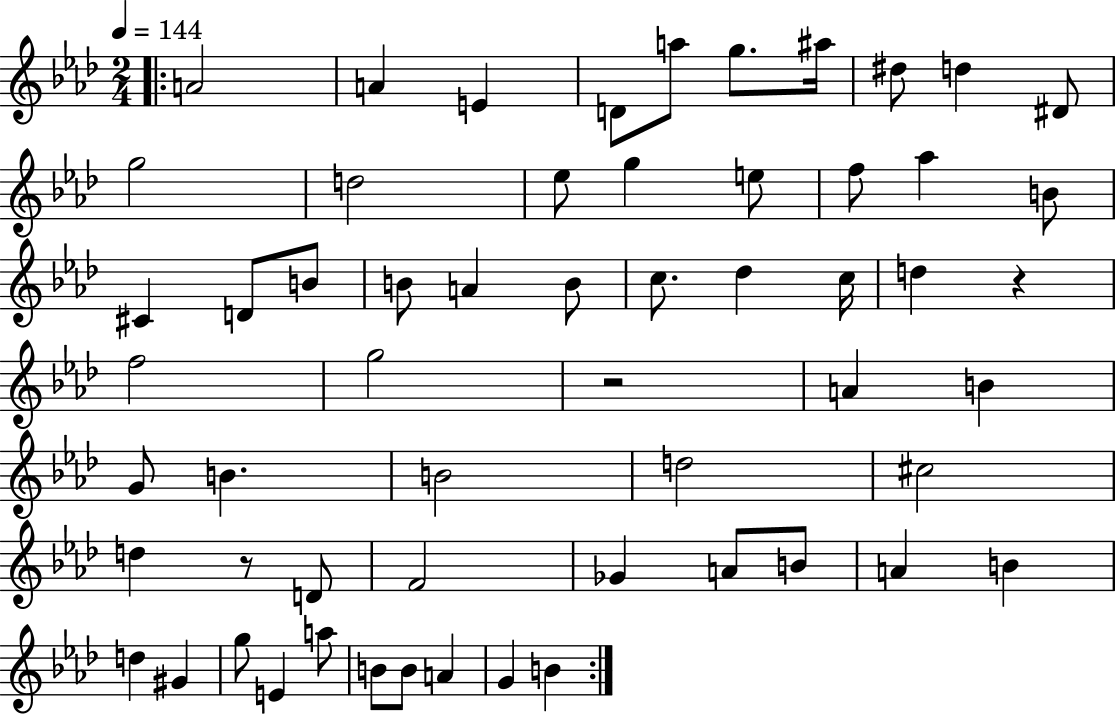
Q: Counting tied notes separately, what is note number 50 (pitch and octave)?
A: A5